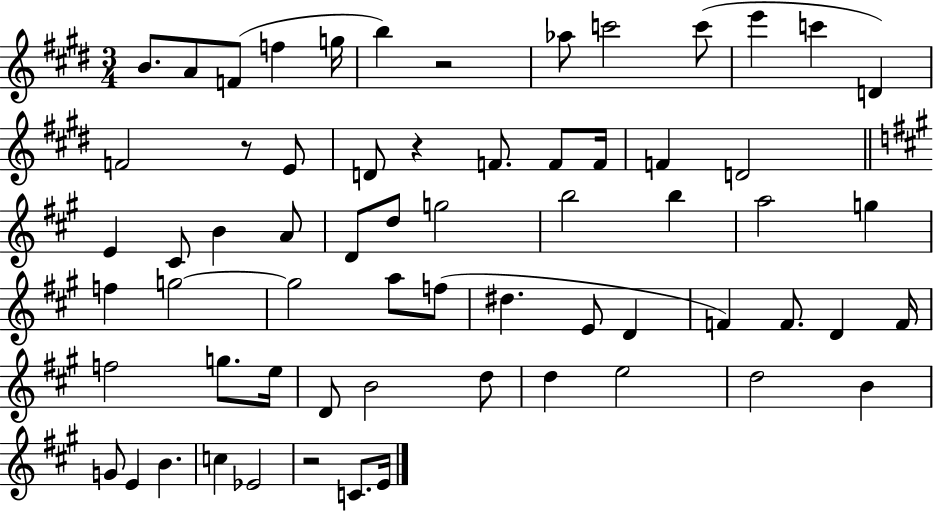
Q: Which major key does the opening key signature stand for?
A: E major